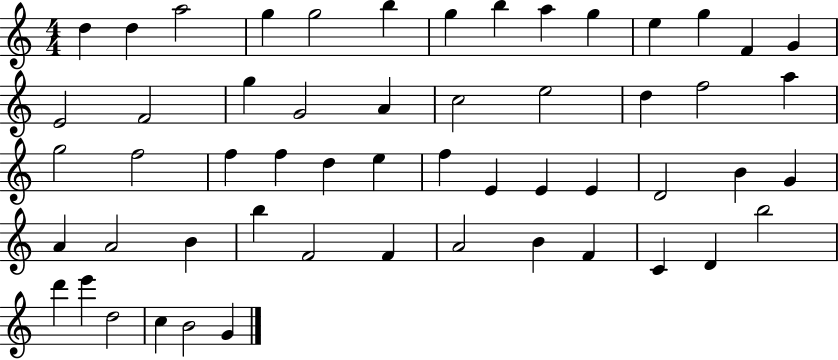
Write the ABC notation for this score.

X:1
T:
M:4/4
L:1/8
K:C
d2 d2 a4 | g2 g4 b2 | g2 b2 a2 g2 | e2 g2 F2 G2 |
E4 F4 | g2 G4 A2 | c4 e4 | d2 f4 a2 |
g4 f4 | f2 f2 d2 e2 | f2 E2 E2 E2 | D4 B2 G2 |
A2 A4 B2 | b2 F4 F2 | A4 B2 F2 | C2 D2 b4 |
d'2 e'2 d4 | c2 B4 G2 |]